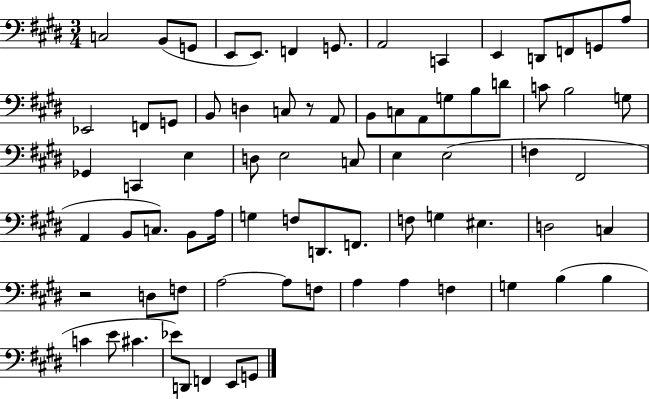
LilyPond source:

{
  \clef bass
  \numericTimeSignature
  \time 3/4
  \key e \major
  c2 b,8( g,8 | e,8 e,8.) f,4 g,8. | a,2 c,4 | e,4 d,8 f,8 g,8 a8 | \break ees,2 f,8 g,8 | b,8 d4 c8 r8 a,8 | b,8 c8 a,8 g8 b8 d'8 | c'8 b2 g8 | \break ges,4 c,4 e4 | d8 e2 c8 | e4 e2( | f4 fis,2 | \break a,4 b,8 c8.) b,8 a16 | g4 f8 d,8. f,8. | f8 g4 eis4. | d2 c4 | \break r2 d8 f8 | a2~ a8 f8 | a4 a4 f4 | g4 b4( b4 | \break c'4 e'8 cis'4. | ees'8) d,8 f,4 e,8 g,8 | \bar "|."
}